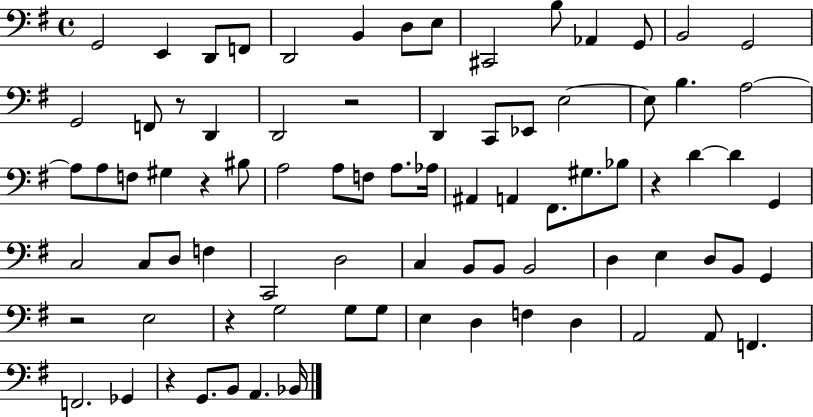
G2/h E2/q D2/e F2/e D2/h B2/q D3/e E3/e C#2/h B3/e Ab2/q G2/e B2/h G2/h G2/h F2/e R/e D2/q D2/h R/h D2/q C2/e Eb2/e E3/h E3/e B3/q. A3/h A3/e A3/e F3/e G#3/q R/q B#3/e A3/h A3/e F3/e A3/e. Ab3/s A#2/q A2/q F#2/e. G#3/e. Bb3/e R/q D4/q D4/q G2/q C3/h C3/e D3/e F3/q C2/h D3/h C3/q B2/e B2/e B2/h D3/q E3/q D3/e B2/e G2/q R/h E3/h R/q G3/h G3/e G3/e E3/q D3/q F3/q D3/q A2/h A2/e F2/q. F2/h. Gb2/q R/q G2/e. B2/e A2/q. Bb2/s